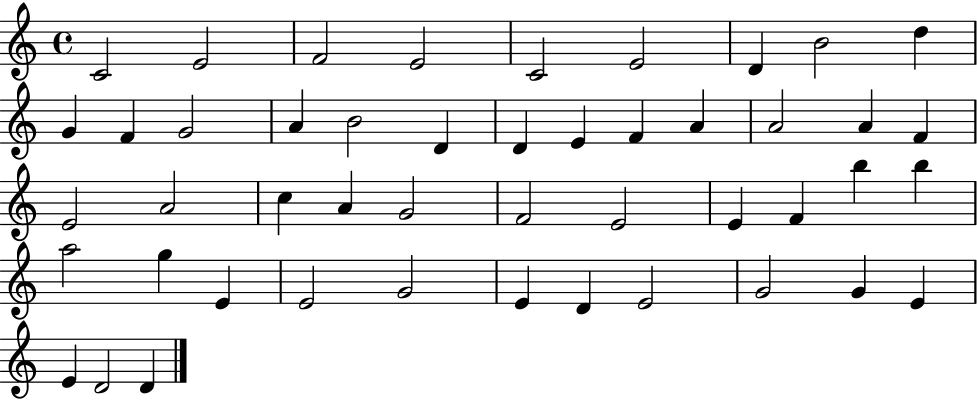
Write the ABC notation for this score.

X:1
T:
M:C
L:1/8
K:C
C4 E4 | F4 E4 | C4 E4 | D2 B4 d2 |
G2 F2 G4 | A2 B4 D2 | D2 E2 F2 A2 | A4 A2 F2 |
E4 A4 | c2 A2 G4 | F4 E4 | E2 F2 b2 b2 |
a4 g2 E2 | E4 G4 | E2 D2 E4 | G4 G2 E2 |
E2 D4 D2 |]